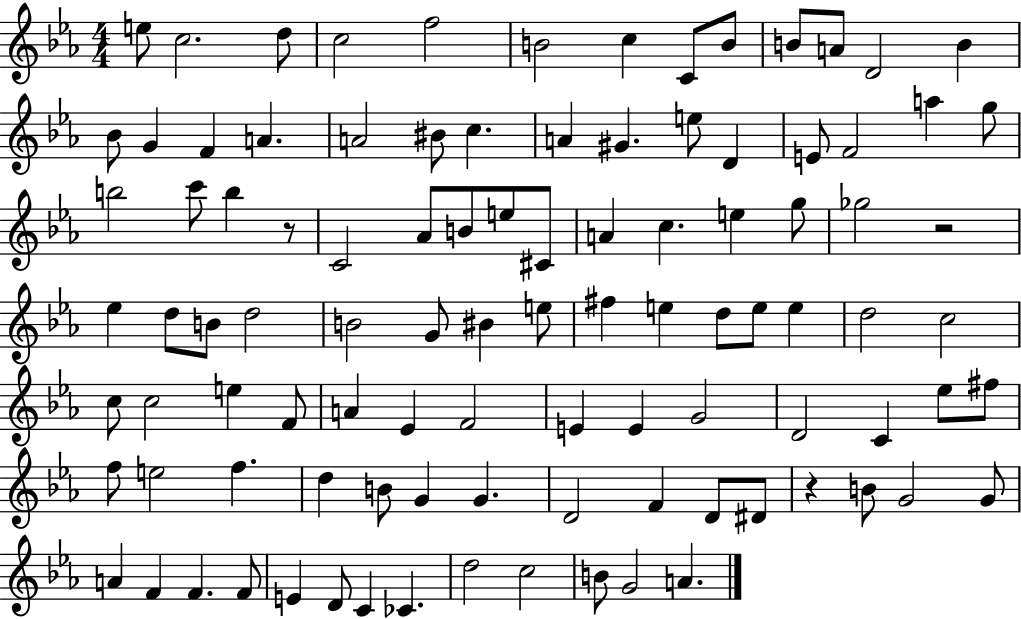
{
  \clef treble
  \numericTimeSignature
  \time 4/4
  \key ees \major
  e''8 c''2. d''8 | c''2 f''2 | b'2 c''4 c'8 b'8 | b'8 a'8 d'2 b'4 | \break bes'8 g'4 f'4 a'4. | a'2 bis'8 c''4. | a'4 gis'4. e''8 d'4 | e'8 f'2 a''4 g''8 | \break b''2 c'''8 b''4 r8 | c'2 aes'8 b'8 e''8 cis'8 | a'4 c''4. e''4 g''8 | ges''2 r2 | \break ees''4 d''8 b'8 d''2 | b'2 g'8 bis'4 e''8 | fis''4 e''4 d''8 e''8 e''4 | d''2 c''2 | \break c''8 c''2 e''4 f'8 | a'4 ees'4 f'2 | e'4 e'4 g'2 | d'2 c'4 ees''8 fis''8 | \break f''8 e''2 f''4. | d''4 b'8 g'4 g'4. | d'2 f'4 d'8 dis'8 | r4 b'8 g'2 g'8 | \break a'4 f'4 f'4. f'8 | e'4 d'8 c'4 ces'4. | d''2 c''2 | b'8 g'2 a'4. | \break \bar "|."
}